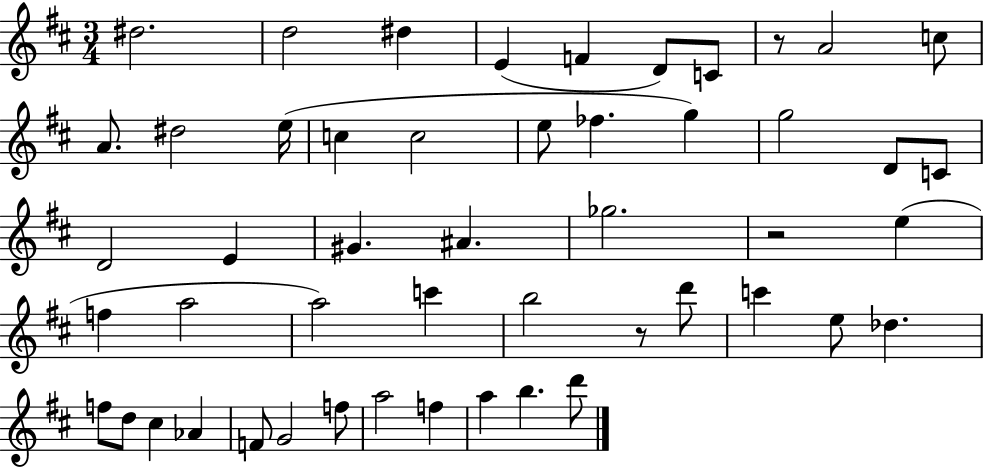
X:1
T:
M:3/4
L:1/8
K:D
^d6 | d4 ^d2 | (E2 =F2 D) =C | z A4 =c |
A3/2 ^d4 (e/2 | =c2 =c4 | e _f3 g2) | g4 D =C |
D4 E2 | ^G3 ^A3 | _g6 | z4 (e2 |
=f2 a4 | a4) =c'2 | b4 z d' | =c'2 e _d3 |
=f d c2 _A2 | =F G4 =f | a4 =f2 | a2 b3 d' |]